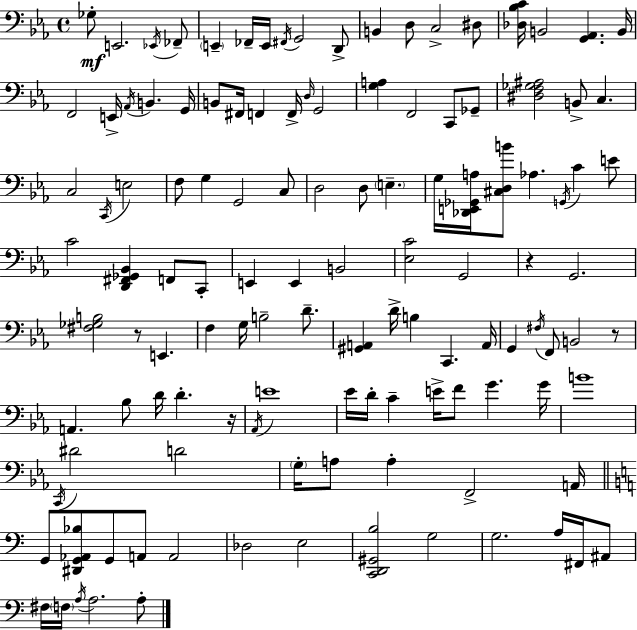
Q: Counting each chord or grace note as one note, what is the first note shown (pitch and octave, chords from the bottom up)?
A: Gb3